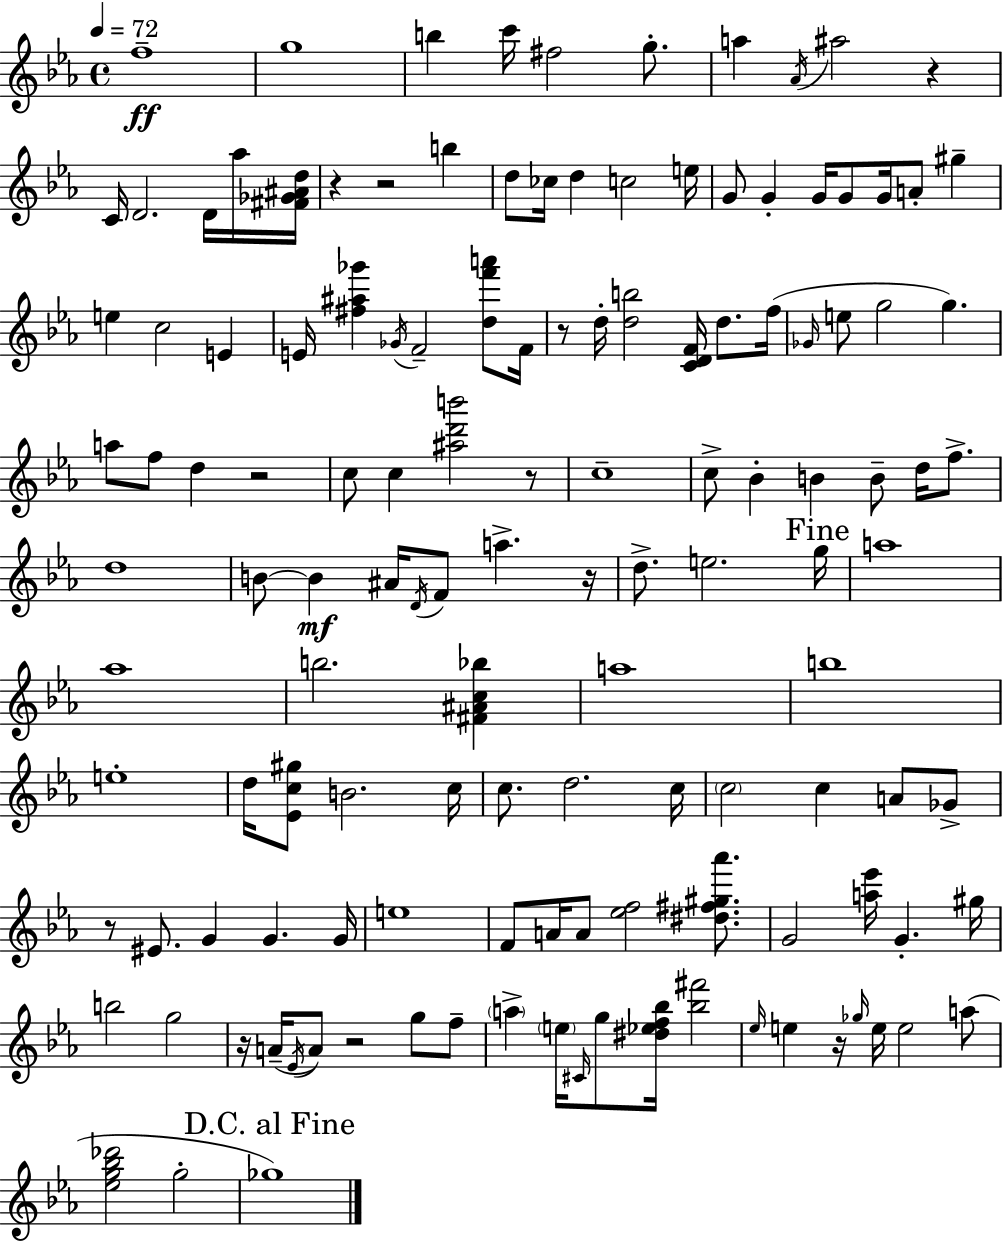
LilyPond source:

{
  \clef treble
  \time 4/4
  \defaultTimeSignature
  \key c \minor
  \tempo 4 = 72
  f''1--\ff | g''1 | b''4 c'''16 fis''2 g''8.-. | a''4 \acciaccatura { aes'16 } ais''2 r4 | \break c'16 d'2. d'16 aes''16 <fis' ges' ais' d''>16 | r4 r2 b''4 | d''8 ces''16 d''4 c''2 e''16 | g'8 g'4-. g'16 g'8 g'16 a'8-. gis''4-- | \break e''4 c''2 e'4 | e'16 <fis'' ais'' ges'''>4 \acciaccatura { ges'16 } f'2-- <d'' f''' a'''>8 f'16 | r8 d''16-. <d'' b''>2 <c' d' f'>16 d''8. f''16( | \grace { ges'16 } e''8 g''2 g''4.) | \break a''8 f''8 d''4 r2 | c''8 c''4 <ais'' d''' b'''>2 r8 | c''1-- | c''8-> bes'4-. b'4 b'8-- d''16 f''8.-> | \break d''1 | b'8~ b'4\mf ais'16 \acciaccatura { d'16 } f'8 a''4.-> r16 | d''8.-> e''2. g''16 | \once \override Score.RehearsalMark.break-visibility = #begin-of-line-invisible \once \override Score.RehearsalMark.self-alignment-X = #RIGHT \mark "Fine" a''1 | \break aes''1 | b''2. <fis' ais' c'' bes''>4 | a''1 | b''1 | \break e''1-. | d''16 <ees' c'' gis''>8 b'2. c''16 | c''8. d''2. c''16 | \parenthesize c''2 c''4 a'8 ges'8-> | \break r8 eis'8. g'4 g'4. g'16 | e''1 | f'8 a'16 a'8 <ees'' f''>2 <dis'' fis'' gis'' aes'''>8. | g'2 <a'' ees'''>16 g'4.-. gis''16 | \break b''2 g''2 | r16 a'16--( \acciaccatura { ees'16 } a'8) r2 g''8 f''8-- | \parenthesize a''4-> \parenthesize e''16 \grace { cis'16 } g''8 <dis'' ees'' f'' bes''>16 <bes'' fis'''>2 | \grace { ees''16 } e''4 r16 \grace { ges''16 } e''16 e''2 a''8( | \break <ees'' g'' bes'' des'''>2 g''2-. | ges''1) | \once \override Score.RehearsalMark.break-visibility = #begin-of-line-invisible \once \override Score.RehearsalMark.self-alignment-X = #RIGHT \mark "D.C. al Fine" \bar "|."
}